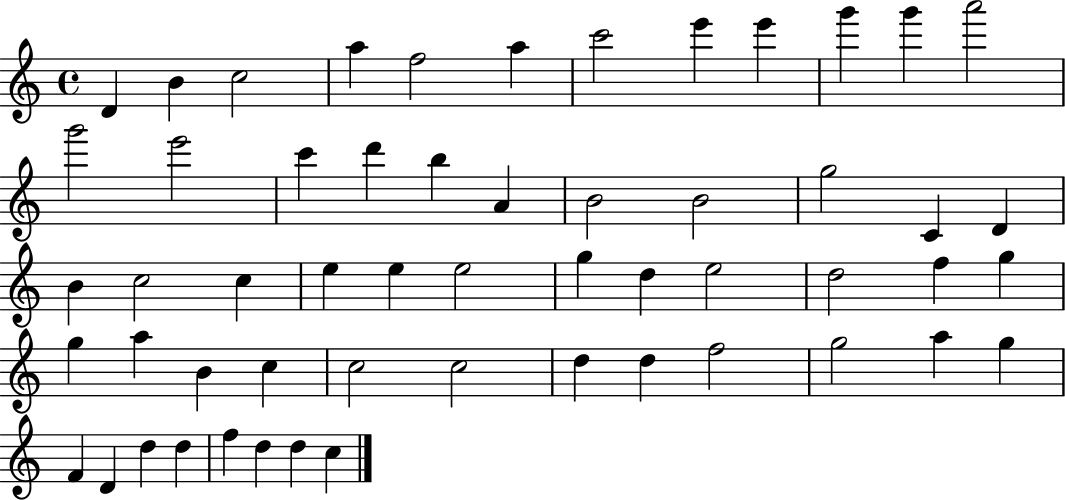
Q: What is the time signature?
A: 4/4